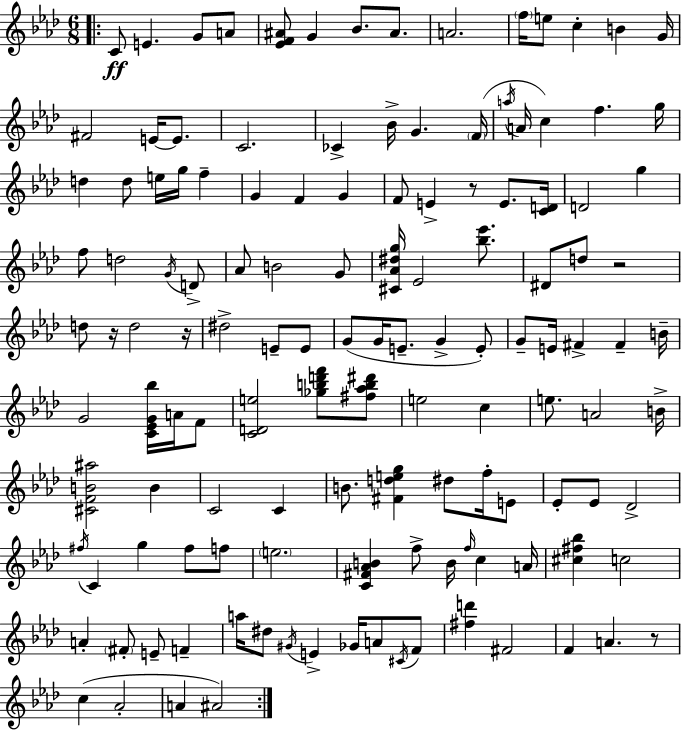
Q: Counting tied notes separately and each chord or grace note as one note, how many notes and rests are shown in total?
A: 131